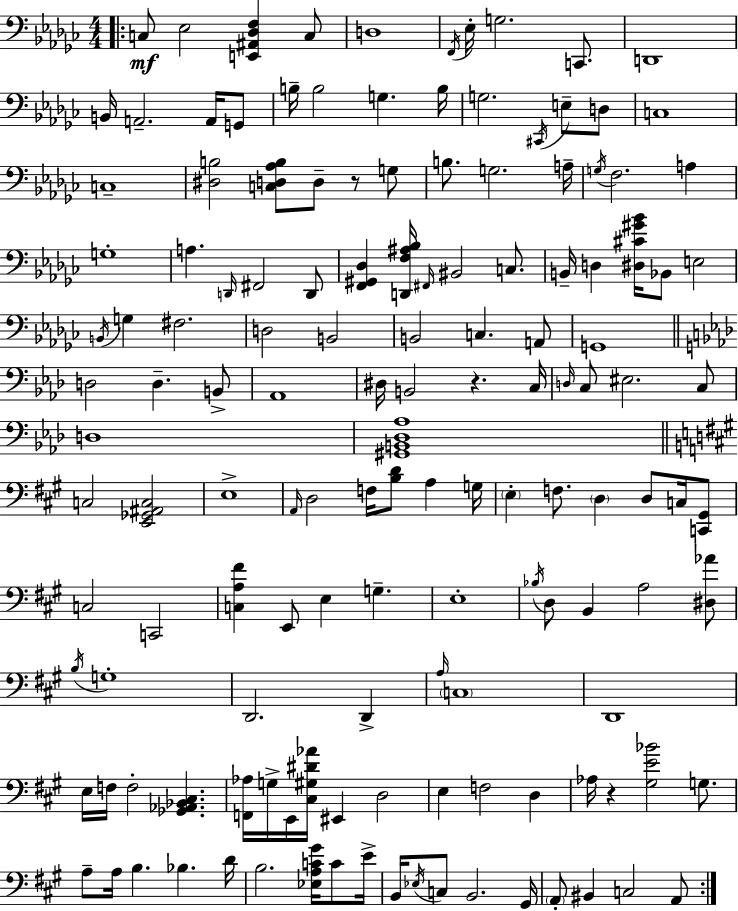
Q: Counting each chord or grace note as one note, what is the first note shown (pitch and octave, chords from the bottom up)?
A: C3